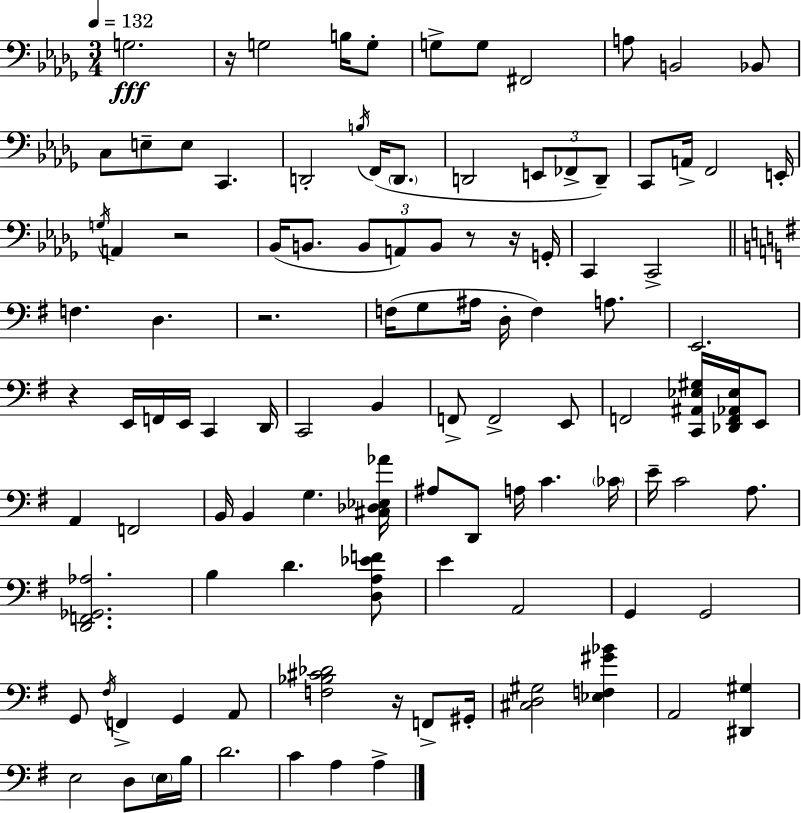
X:1
T:
M:3/4
L:1/8
Q:1/4=132
K:Bbm clef=bass
!fff!=G,6 | z/2 =G,4 =B,/2 .=G, | !accent!=G, =G, ^F,,4 | =A, =B,,4 _B,, |
C, !tenuto!=E, =E, C,,3 | .=D,,4 {/=B,/2} (F,,/2 =D,,3/2 | =D,,4 (3=E,, !accent!_F,, !tenuto!=D,,) | C,, !accent!=A,,/2 F,,4 .=E,,/2 |
{/=G,/2} =A,,2 z4 | (B,,/2 =B,,3/2 (3=B,, =A,,) =B,, z z/2 .=G,,/2 | C,,2 !accent!C,,4 ||
K:Em clef=bass
=F,3 D,3 | z6 | (=F,/2 G, ^A,/2 .D,/2 =F,2) =A,3/2 | E,,6 |
z2 E,,/2 =F,,/2 E,,/2 C,,2 D,,/2 | C,,4 B,,2 | !accent!=F,, !accent!=F,,4 E,, | =F,,4 [C,,^A,,_E,^G,]/2 [_D,,=F,,_A,,_E,]/2 =E,, |
A,,2 =F,,4 | B,,/2 B,,2 G,3 [^C,_D,_E,_A]/2 | ^A, D,, =A,/2 C3 _C/2 | !tenuto!E/2 C4 A,3/2 |
[D,,=F,,_G,,_A,]6 | B,2 D3 [D,A,_E=F] | E2 A,,4 | G,,2 G,,4 |
G,, {/F,/2} !accent!=F,,2 G,,2 A,, | [=F,_B,^C_D]4 z/2 !accent!=F,, .^G,,/2 | [^C,D,^G,]4 [_E,=F,^G_B]2 | A,,4 [^D,,^G,]2 |
E,4 D, E,/2 B,/2 | D6 | C2 A,2 !accent!A,2 |]